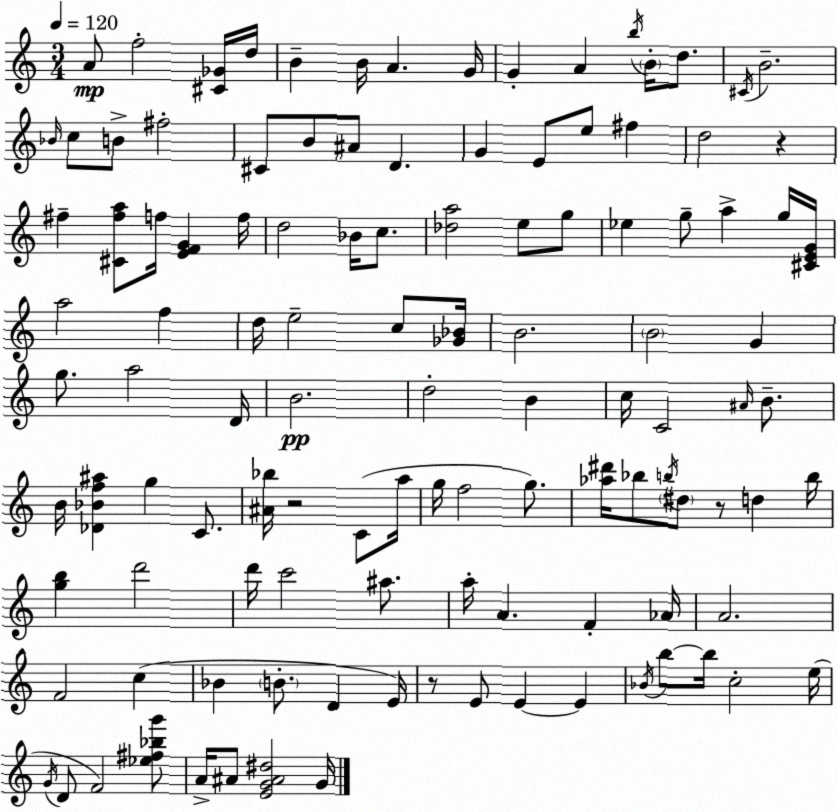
X:1
T:
M:3/4
L:1/8
Q:1/4=120
K:Am
!mp!A .f4 [^C_G]/2 d/2 | !tenuto!B2 B/2 A3 G/2 | .G2 A2 {/b/2} .B/2 d3/2 | {/^C/2} !tenuto!B6 |
{_B/2} c !accent!=B .^f4 | ^C B ^A D3 | G2 E e ^f2 | d4 z2 |
!tenuto!^f2 [^C^fa] =f/2 [E=FG]2 =f/2 | d4 _B/2 c3/2 | [_da]4 e g | _e2 !tenuto!g !accent!a2 g/2 [^C=EG]/2 |
a4 f2 | d/2 !tenuto!e4 c [_G_B]/2 | B6 | B4 G2 |
g3/2 a4 D/2 | !pp!B6 | .d4 B2 | c/2 C4 {^A/2} !tenuto!B3/2 |
B/2 [_D_Bf^a]2 g2 C3/2 | [^A_b]/2 z4 (C =a/2 | g/2 f4 g3/2) | [_a^d']/2 _b {/=b/2} ^d z =d2 =b/2 |
[gb]2 d'4 | d'/2 c'4 ^a3/2 | .a/2 A3 .F2 _A/2 | A6 |
F4 (c2 | _B2 .=B3/2 D2 E/2) | z E E2- E2 | {/_B/2} =b- =b/2 .c4 (e/2 |
{/G/2} D F4) [_e^f_bg'] | !accent!A/2 ^A [EG^A^d]4 G/2 |]